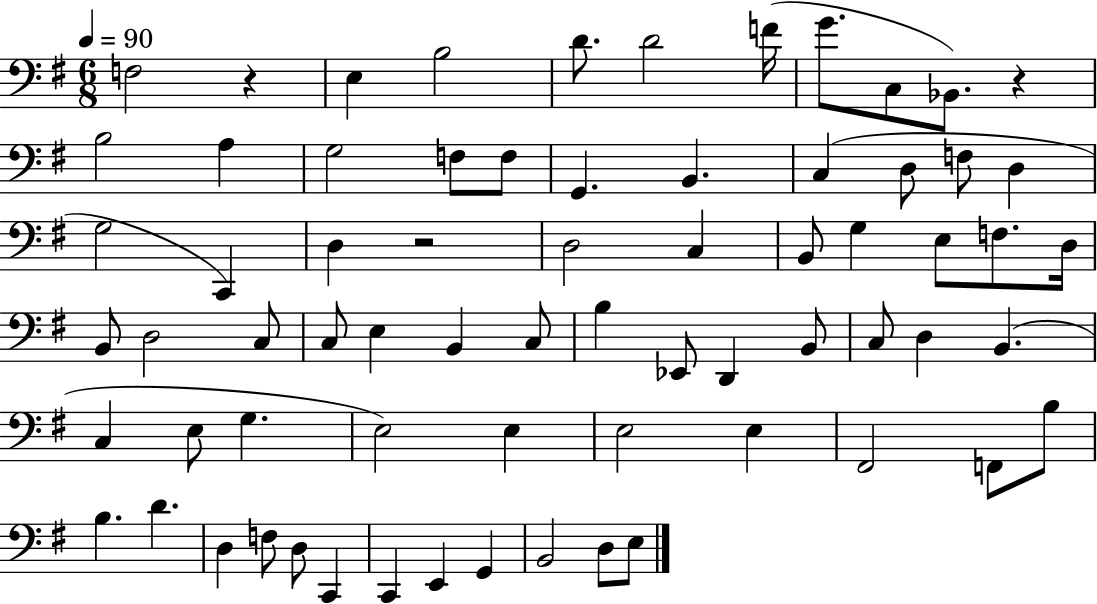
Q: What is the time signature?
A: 6/8